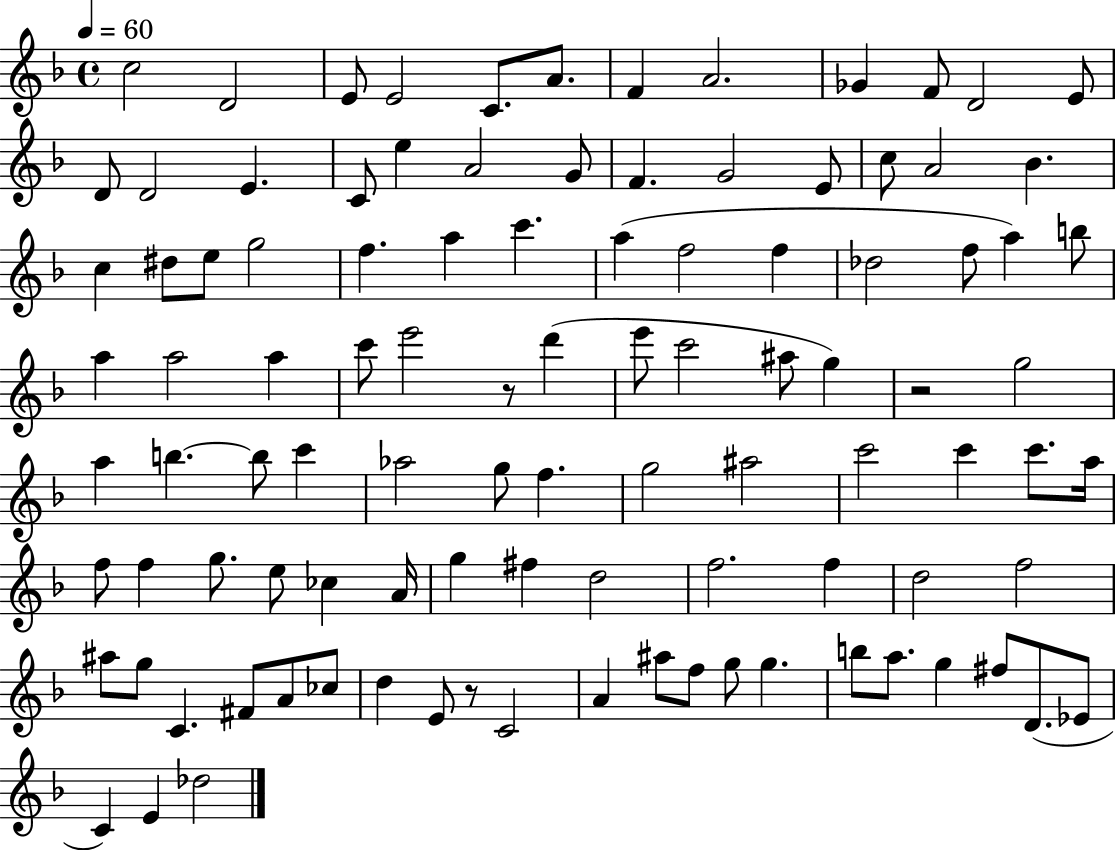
{
  \clef treble
  \time 4/4
  \defaultTimeSignature
  \key f \major
  \tempo 4 = 60
  c''2 d'2 | e'8 e'2 c'8. a'8. | f'4 a'2. | ges'4 f'8 d'2 e'8 | \break d'8 d'2 e'4. | c'8 e''4 a'2 g'8 | f'4. g'2 e'8 | c''8 a'2 bes'4. | \break c''4 dis''8 e''8 g''2 | f''4. a''4 c'''4. | a''4( f''2 f''4 | des''2 f''8 a''4) b''8 | \break a''4 a''2 a''4 | c'''8 e'''2 r8 d'''4( | e'''8 c'''2 ais''8 g''4) | r2 g''2 | \break a''4 b''4.~ b''8 c'''4 | aes''2 g''8 f''4. | g''2 ais''2 | c'''2 c'''4 c'''8. a''16 | \break f''8 f''4 g''8. e''8 ces''4 a'16 | g''4 fis''4 d''2 | f''2. f''4 | d''2 f''2 | \break ais''8 g''8 c'4. fis'8 a'8 ces''8 | d''4 e'8 r8 c'2 | a'4 ais''8 f''8 g''8 g''4. | b''8 a''8. g''4 fis''8 d'8.( ees'8 | \break c'4) e'4 des''2 | \bar "|."
}